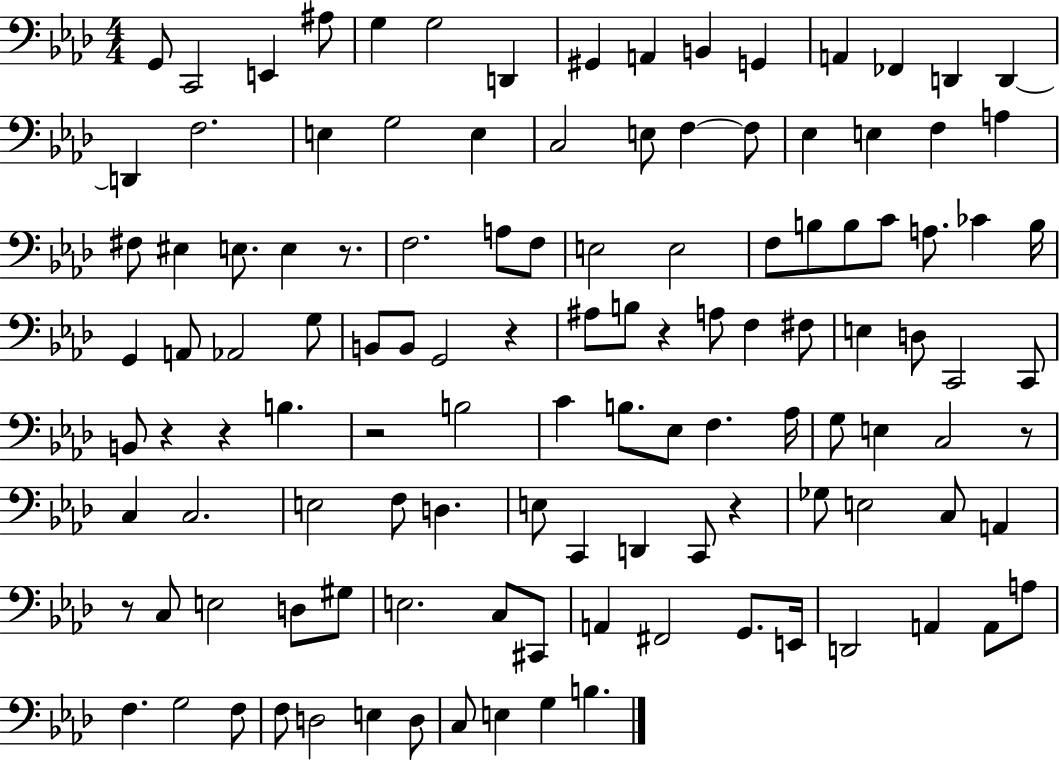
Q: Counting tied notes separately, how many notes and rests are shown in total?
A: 119